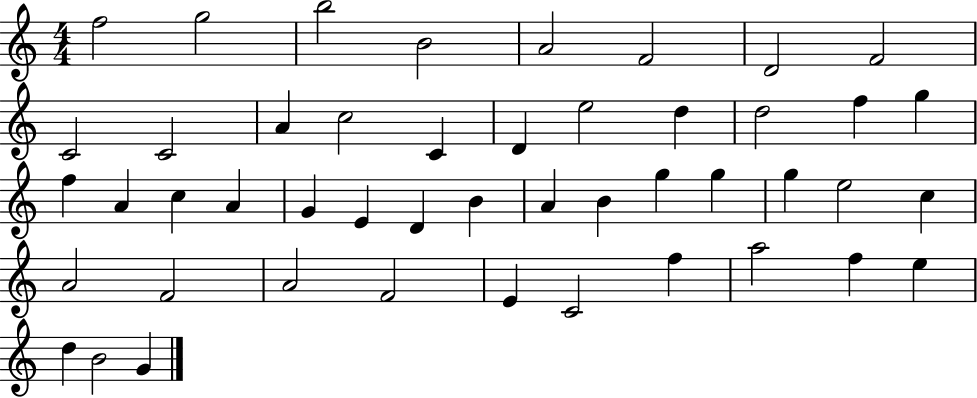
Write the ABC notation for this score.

X:1
T:
M:4/4
L:1/8
K:C
f4 g4 | b4 B4 | A4 F4 | D4 F4 |
C4 C4 | A2 c4 C2 | D2 e4 d2 | d4 f2 g2 |
f2 A2 c2 A2 | G2 E2 D2 B2 | A2 B2 g2 g2 | g2 e4 c2 |
A4 F4 | A4 F4 | E2 C4 f2 | a4 f2 e2 |
d2 B4 G2 |]